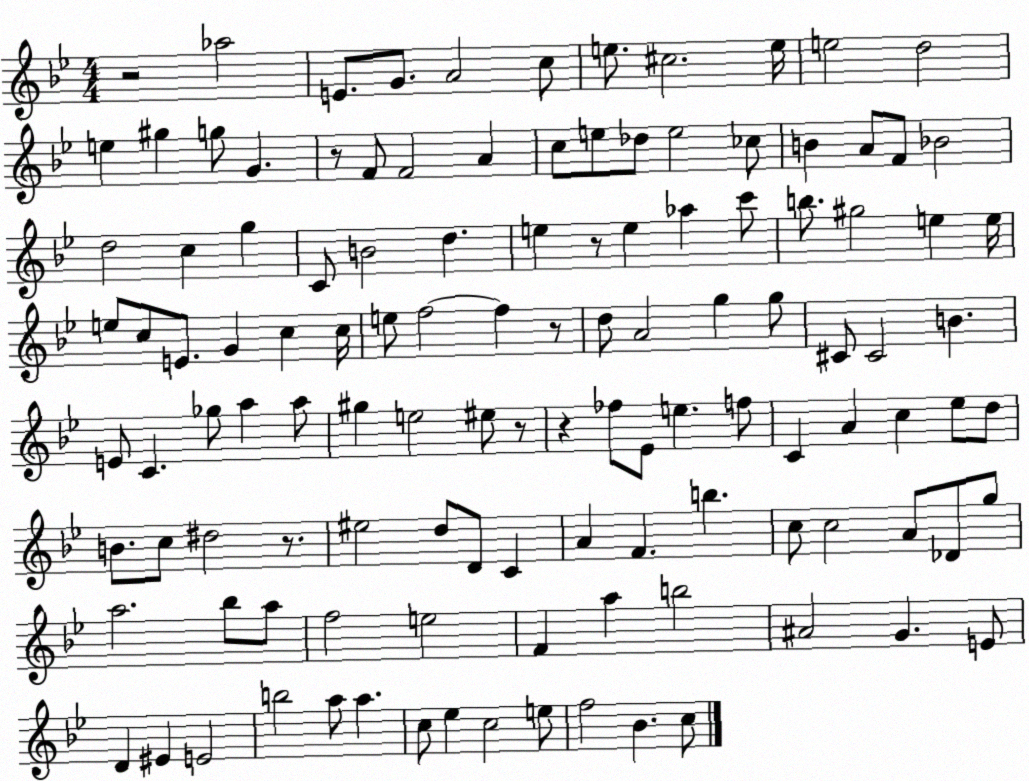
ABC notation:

X:1
T:
M:4/4
L:1/8
K:Bb
z4 _a4 | =E3/2 G3/2 A4 c | =e3/2 ^c6 =e/2 | =e4 d4 |
=e2 ^g2 =g =G3 | z F F4 A2 | c =e _d =e4 _c | =B2 A F _B4 |
d4 c2 g2 | C =B4 d3 | =e2 z =e2 _a2 c' | =b3/2 ^g4 =e2 =e/2 |
=e c =E3/2 G2 c2 c/2 | =e f4- f2 z | d A4 g2 g | ^C ^C4 =B3 |
=E C3 _g a2 a | ^g2 =e4 ^e z | z2 _f E =e3 =f | C2 A2 c2 e d |
=B3/2 c ^d4 z3/2 | ^e4 d D C2 | A2 F3 =b3 | c c4 A _D g |
a6 b a | f4 =e4 | F2 a2 =b4 | ^A4 G3 =E |
D2 ^E2 =E4 | =b4 a a3 | c e2 c4 =e | f4 B3 c |]